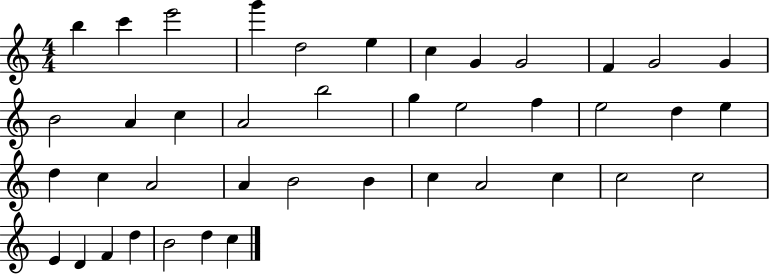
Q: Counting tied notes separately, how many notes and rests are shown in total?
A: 41